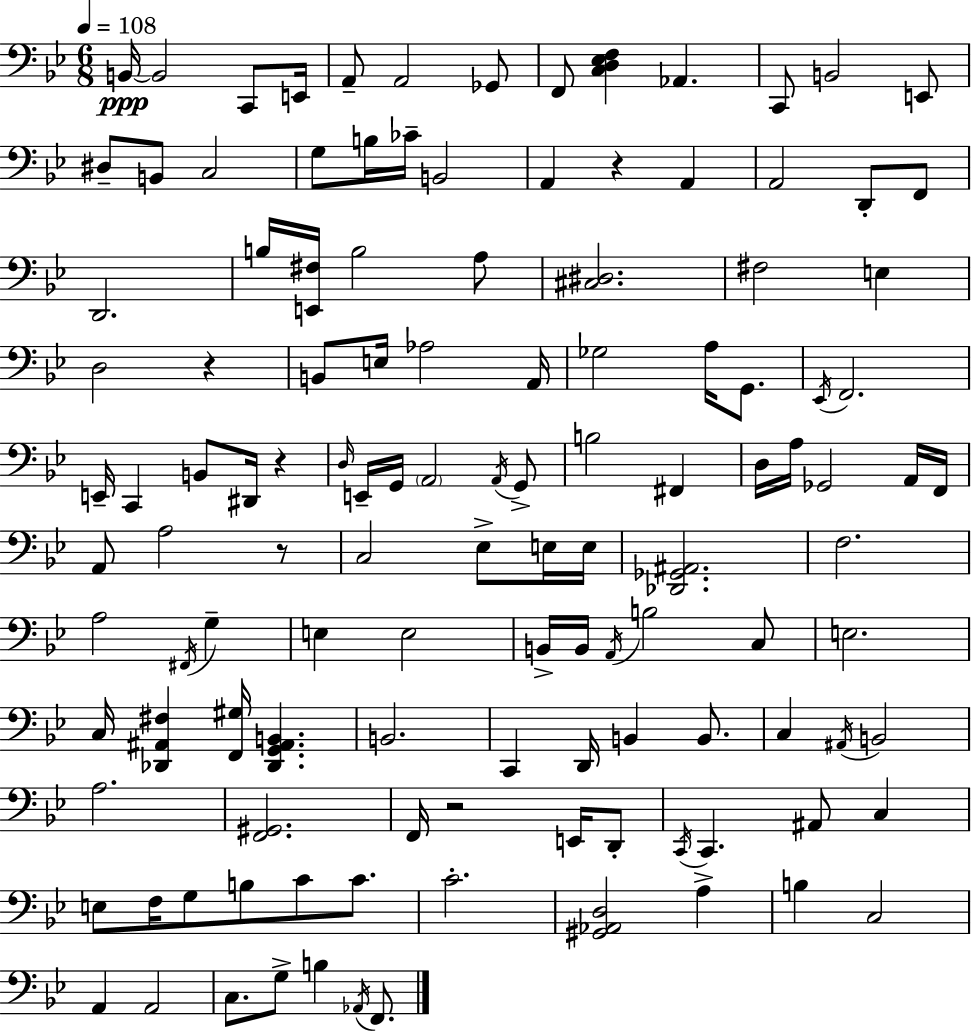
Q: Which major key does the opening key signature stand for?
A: Bb major